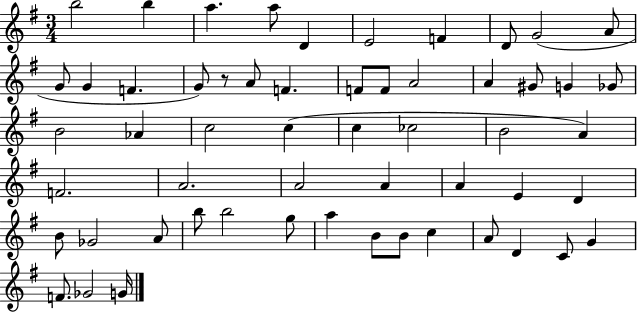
{
  \clef treble
  \numericTimeSignature
  \time 3/4
  \key g \major
  b''2 b''4 | a''4. a''8 d'4 | e'2 f'4 | d'8 g'2( a'8 | \break g'8 g'4 f'4. | g'8) r8 a'8 f'4. | f'8 f'8 a'2 | a'4 gis'8 g'4 ges'8 | \break b'2 aes'4 | c''2 c''4( | c''4 ces''2 | b'2 a'4) | \break f'2. | a'2. | a'2 a'4 | a'4 e'4 d'4 | \break b'8 ges'2 a'8 | b''8 b''2 g''8 | a''4 b'8 b'8 c''4 | a'8 d'4 c'8 g'4 | \break f'8. ges'2 g'16 | \bar "|."
}